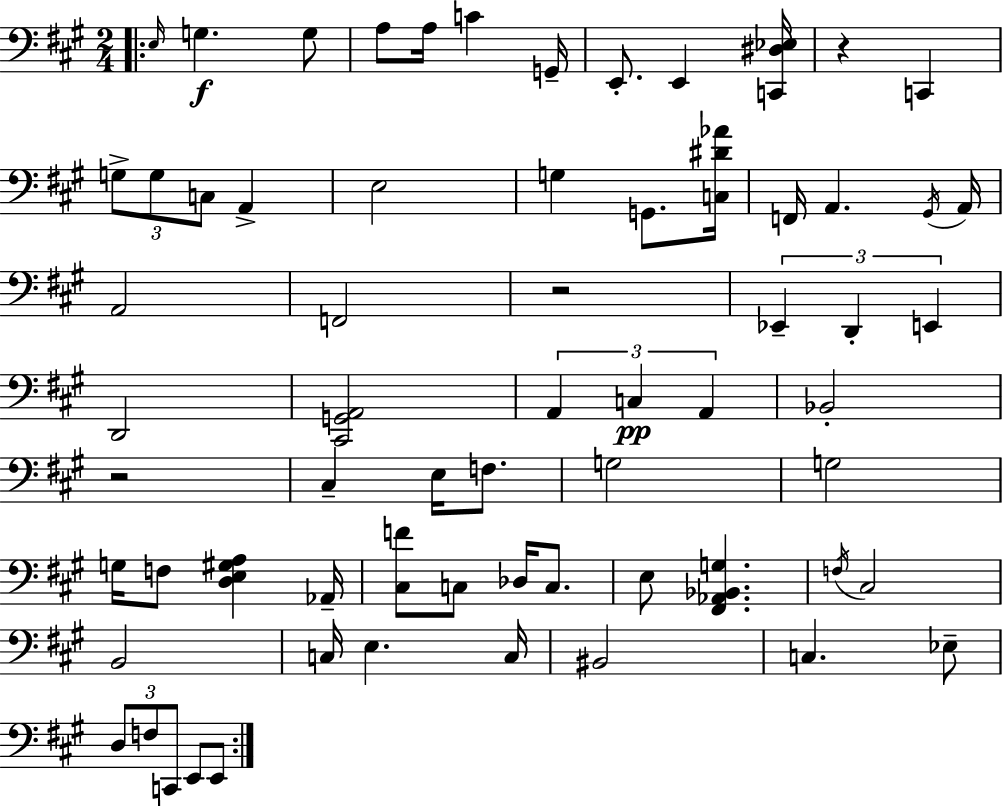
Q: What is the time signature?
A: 2/4